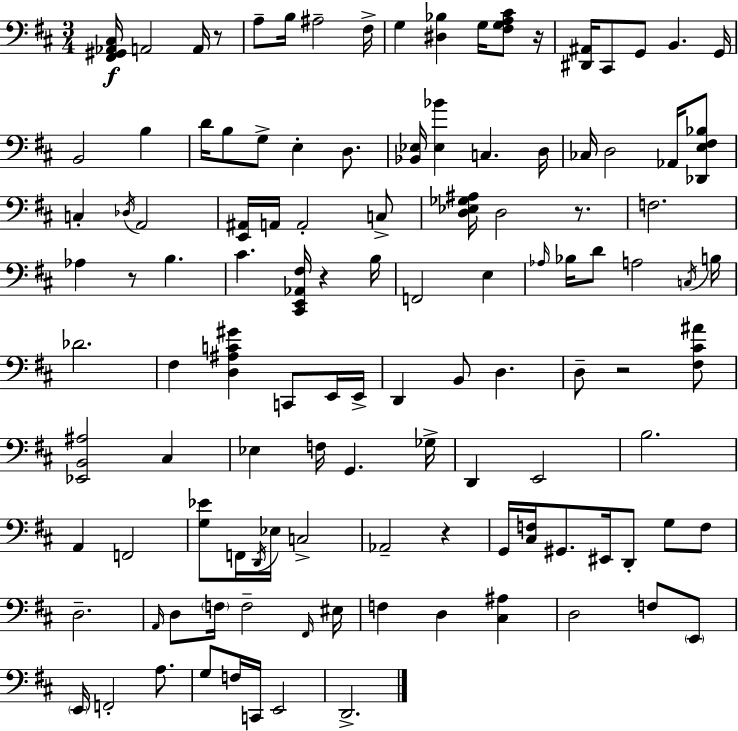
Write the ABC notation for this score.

X:1
T:
M:3/4
L:1/8
K:D clef=bass
!f![F,,^G,,_A,,C,]/2 =A,,4 =A,,/2 z | !tenuto!A, B,/2 !tenuto!^A,4 !accent!F,/2 | G,2 [^D,_B,]2 G,/2 [F,G,A,C] z/2 | [^D,,^A,,]/2 C,, G,, B,,3 G,,/2 |
B,,4 B,2 | D/2 B, !accent!G, .E,2 D,3/2 | [_B,,_E,]/2 [_E,_B]2 =C,3 D,/2 | _C,/2 D,4 _A,,/2 [_D,,E,F,_B,] |
.=C,2 {/_D,/2} A,,4 | [E,,^A,,]/2 =A,,/2 .=A,,4 !accent!=C, | [D,_E,_G,^A,]/2 D,4 z3/2 | =F,6 |
_A,2 z B,3 | C3 [C,,E,,_A,,F,]/2 z2 B,/2 | =F,,4 E,2 | {_A,/2} _B,/2 D =A,4 {/=C,/2} =B,/2 |
_D6 | F,2 [D,^A,=C^G]2 =C,, E,,/2 !accent!E,,/2 | D,,2 B,, D,3 | !tenuto!D, z4 [F,C^A] |
[_E,,B,,^A,]4 C,2 | _E,2 =F,/2 G,,3 !accent!_G,/2 | D,,2 E,,4 | B,6 |
A,,2 =F,,4 | [G,_E] =F,,/2 {/D,,/2} _E,/2 !accent!=C,4 | !tenuto!_A,,4 z2 | G,,/2 [C,=F,]/2 ^G,,3/2 ^E,,/2 .D,, =G, =F, |
!tenuto!D,6 | {A,,/2} D, =F,/2 !tenuto!=F,4 {^F,,/2} ^E,/2 | =F,2 D,2 [C,^A,]2 | D,4 =F, E,, |
E,,/2 .=F,,4 A,3/2 | G, =F,/2 =C,,/2 E,,4 | !accent!D,,6 |]